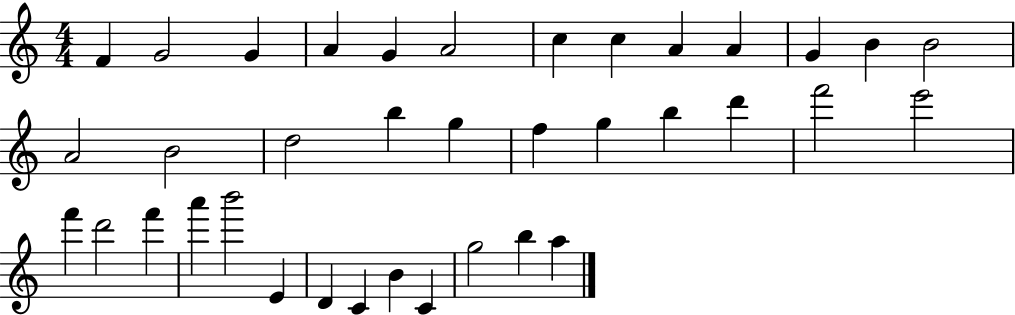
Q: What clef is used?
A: treble